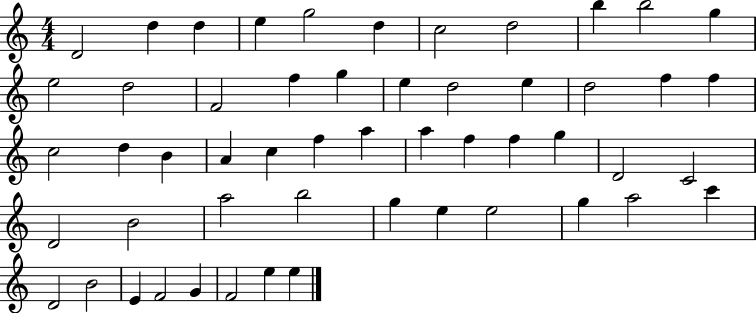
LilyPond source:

{
  \clef treble
  \numericTimeSignature
  \time 4/4
  \key c \major
  d'2 d''4 d''4 | e''4 g''2 d''4 | c''2 d''2 | b''4 b''2 g''4 | \break e''2 d''2 | f'2 f''4 g''4 | e''4 d''2 e''4 | d''2 f''4 f''4 | \break c''2 d''4 b'4 | a'4 c''4 f''4 a''4 | a''4 f''4 f''4 g''4 | d'2 c'2 | \break d'2 b'2 | a''2 b''2 | g''4 e''4 e''2 | g''4 a''2 c'''4 | \break d'2 b'2 | e'4 f'2 g'4 | f'2 e''4 e''4 | \bar "|."
}